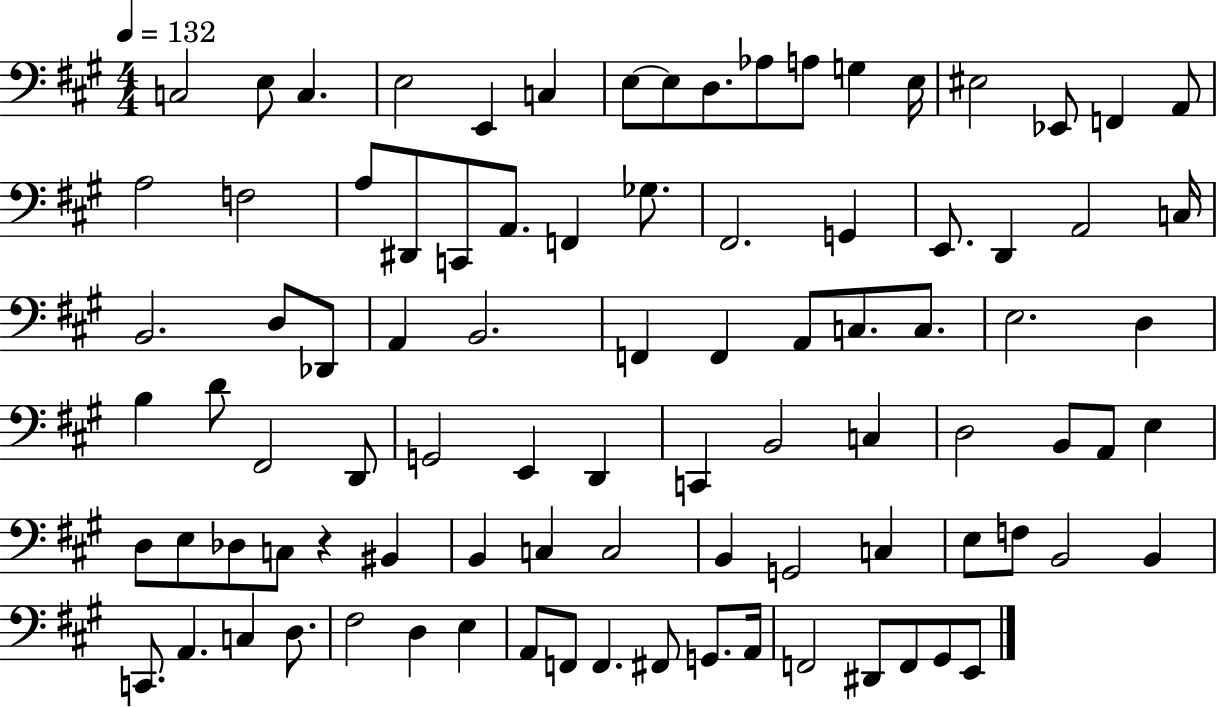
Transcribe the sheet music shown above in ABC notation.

X:1
T:
M:4/4
L:1/8
Q:1/4=132
K:A clef=bass
=C,4 E, =C,3 | E,4 E,,2 =C,2 | E,- E, D,3/2 _A, =A, =G,2 E,/2 | ^E,4 _E,, =F,,2 A,, |
A,4 =F,4 | A, ^D,, =C,, A,,3/2 =F,,2 _G,3/2 | F,,6 =G,,2 | E,,3/2 D,,2 A,,4 =C,/2 |
B,,6 D, _D,, | A,,2 B,,6 | =F,,2 =F,,2 A,, =C,3/2 =C,3/2 | E,6 D,2 |
B,2 D F,,4 D,, | =G,,4 E,,2 D,,2 | =C,,2 B,,4 =C,2 | D,4 B,, A,, E,2 |
D, E, _D, =C, z2 ^B,,2 | B,,2 =C,2 =C,4 | B,,2 =G,,4 =C,2 | E, =F, B,,4 B,,2 |
=C,,3/2 A,,3 =C,2 D,3/2 | F,4 D,2 E,2 | A,, =F,, =F,,3 ^F,, =G,,3/2 A,,/2 | =F,,4 ^D,, =F,, G,, E,, |]